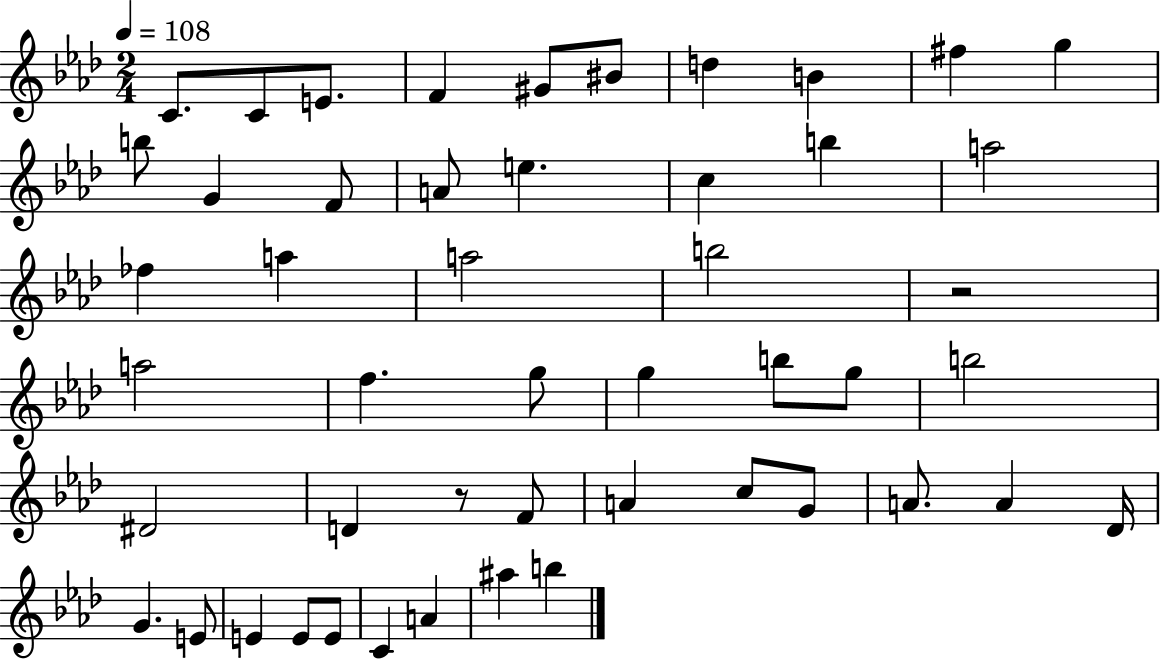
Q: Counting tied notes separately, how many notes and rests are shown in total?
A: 49